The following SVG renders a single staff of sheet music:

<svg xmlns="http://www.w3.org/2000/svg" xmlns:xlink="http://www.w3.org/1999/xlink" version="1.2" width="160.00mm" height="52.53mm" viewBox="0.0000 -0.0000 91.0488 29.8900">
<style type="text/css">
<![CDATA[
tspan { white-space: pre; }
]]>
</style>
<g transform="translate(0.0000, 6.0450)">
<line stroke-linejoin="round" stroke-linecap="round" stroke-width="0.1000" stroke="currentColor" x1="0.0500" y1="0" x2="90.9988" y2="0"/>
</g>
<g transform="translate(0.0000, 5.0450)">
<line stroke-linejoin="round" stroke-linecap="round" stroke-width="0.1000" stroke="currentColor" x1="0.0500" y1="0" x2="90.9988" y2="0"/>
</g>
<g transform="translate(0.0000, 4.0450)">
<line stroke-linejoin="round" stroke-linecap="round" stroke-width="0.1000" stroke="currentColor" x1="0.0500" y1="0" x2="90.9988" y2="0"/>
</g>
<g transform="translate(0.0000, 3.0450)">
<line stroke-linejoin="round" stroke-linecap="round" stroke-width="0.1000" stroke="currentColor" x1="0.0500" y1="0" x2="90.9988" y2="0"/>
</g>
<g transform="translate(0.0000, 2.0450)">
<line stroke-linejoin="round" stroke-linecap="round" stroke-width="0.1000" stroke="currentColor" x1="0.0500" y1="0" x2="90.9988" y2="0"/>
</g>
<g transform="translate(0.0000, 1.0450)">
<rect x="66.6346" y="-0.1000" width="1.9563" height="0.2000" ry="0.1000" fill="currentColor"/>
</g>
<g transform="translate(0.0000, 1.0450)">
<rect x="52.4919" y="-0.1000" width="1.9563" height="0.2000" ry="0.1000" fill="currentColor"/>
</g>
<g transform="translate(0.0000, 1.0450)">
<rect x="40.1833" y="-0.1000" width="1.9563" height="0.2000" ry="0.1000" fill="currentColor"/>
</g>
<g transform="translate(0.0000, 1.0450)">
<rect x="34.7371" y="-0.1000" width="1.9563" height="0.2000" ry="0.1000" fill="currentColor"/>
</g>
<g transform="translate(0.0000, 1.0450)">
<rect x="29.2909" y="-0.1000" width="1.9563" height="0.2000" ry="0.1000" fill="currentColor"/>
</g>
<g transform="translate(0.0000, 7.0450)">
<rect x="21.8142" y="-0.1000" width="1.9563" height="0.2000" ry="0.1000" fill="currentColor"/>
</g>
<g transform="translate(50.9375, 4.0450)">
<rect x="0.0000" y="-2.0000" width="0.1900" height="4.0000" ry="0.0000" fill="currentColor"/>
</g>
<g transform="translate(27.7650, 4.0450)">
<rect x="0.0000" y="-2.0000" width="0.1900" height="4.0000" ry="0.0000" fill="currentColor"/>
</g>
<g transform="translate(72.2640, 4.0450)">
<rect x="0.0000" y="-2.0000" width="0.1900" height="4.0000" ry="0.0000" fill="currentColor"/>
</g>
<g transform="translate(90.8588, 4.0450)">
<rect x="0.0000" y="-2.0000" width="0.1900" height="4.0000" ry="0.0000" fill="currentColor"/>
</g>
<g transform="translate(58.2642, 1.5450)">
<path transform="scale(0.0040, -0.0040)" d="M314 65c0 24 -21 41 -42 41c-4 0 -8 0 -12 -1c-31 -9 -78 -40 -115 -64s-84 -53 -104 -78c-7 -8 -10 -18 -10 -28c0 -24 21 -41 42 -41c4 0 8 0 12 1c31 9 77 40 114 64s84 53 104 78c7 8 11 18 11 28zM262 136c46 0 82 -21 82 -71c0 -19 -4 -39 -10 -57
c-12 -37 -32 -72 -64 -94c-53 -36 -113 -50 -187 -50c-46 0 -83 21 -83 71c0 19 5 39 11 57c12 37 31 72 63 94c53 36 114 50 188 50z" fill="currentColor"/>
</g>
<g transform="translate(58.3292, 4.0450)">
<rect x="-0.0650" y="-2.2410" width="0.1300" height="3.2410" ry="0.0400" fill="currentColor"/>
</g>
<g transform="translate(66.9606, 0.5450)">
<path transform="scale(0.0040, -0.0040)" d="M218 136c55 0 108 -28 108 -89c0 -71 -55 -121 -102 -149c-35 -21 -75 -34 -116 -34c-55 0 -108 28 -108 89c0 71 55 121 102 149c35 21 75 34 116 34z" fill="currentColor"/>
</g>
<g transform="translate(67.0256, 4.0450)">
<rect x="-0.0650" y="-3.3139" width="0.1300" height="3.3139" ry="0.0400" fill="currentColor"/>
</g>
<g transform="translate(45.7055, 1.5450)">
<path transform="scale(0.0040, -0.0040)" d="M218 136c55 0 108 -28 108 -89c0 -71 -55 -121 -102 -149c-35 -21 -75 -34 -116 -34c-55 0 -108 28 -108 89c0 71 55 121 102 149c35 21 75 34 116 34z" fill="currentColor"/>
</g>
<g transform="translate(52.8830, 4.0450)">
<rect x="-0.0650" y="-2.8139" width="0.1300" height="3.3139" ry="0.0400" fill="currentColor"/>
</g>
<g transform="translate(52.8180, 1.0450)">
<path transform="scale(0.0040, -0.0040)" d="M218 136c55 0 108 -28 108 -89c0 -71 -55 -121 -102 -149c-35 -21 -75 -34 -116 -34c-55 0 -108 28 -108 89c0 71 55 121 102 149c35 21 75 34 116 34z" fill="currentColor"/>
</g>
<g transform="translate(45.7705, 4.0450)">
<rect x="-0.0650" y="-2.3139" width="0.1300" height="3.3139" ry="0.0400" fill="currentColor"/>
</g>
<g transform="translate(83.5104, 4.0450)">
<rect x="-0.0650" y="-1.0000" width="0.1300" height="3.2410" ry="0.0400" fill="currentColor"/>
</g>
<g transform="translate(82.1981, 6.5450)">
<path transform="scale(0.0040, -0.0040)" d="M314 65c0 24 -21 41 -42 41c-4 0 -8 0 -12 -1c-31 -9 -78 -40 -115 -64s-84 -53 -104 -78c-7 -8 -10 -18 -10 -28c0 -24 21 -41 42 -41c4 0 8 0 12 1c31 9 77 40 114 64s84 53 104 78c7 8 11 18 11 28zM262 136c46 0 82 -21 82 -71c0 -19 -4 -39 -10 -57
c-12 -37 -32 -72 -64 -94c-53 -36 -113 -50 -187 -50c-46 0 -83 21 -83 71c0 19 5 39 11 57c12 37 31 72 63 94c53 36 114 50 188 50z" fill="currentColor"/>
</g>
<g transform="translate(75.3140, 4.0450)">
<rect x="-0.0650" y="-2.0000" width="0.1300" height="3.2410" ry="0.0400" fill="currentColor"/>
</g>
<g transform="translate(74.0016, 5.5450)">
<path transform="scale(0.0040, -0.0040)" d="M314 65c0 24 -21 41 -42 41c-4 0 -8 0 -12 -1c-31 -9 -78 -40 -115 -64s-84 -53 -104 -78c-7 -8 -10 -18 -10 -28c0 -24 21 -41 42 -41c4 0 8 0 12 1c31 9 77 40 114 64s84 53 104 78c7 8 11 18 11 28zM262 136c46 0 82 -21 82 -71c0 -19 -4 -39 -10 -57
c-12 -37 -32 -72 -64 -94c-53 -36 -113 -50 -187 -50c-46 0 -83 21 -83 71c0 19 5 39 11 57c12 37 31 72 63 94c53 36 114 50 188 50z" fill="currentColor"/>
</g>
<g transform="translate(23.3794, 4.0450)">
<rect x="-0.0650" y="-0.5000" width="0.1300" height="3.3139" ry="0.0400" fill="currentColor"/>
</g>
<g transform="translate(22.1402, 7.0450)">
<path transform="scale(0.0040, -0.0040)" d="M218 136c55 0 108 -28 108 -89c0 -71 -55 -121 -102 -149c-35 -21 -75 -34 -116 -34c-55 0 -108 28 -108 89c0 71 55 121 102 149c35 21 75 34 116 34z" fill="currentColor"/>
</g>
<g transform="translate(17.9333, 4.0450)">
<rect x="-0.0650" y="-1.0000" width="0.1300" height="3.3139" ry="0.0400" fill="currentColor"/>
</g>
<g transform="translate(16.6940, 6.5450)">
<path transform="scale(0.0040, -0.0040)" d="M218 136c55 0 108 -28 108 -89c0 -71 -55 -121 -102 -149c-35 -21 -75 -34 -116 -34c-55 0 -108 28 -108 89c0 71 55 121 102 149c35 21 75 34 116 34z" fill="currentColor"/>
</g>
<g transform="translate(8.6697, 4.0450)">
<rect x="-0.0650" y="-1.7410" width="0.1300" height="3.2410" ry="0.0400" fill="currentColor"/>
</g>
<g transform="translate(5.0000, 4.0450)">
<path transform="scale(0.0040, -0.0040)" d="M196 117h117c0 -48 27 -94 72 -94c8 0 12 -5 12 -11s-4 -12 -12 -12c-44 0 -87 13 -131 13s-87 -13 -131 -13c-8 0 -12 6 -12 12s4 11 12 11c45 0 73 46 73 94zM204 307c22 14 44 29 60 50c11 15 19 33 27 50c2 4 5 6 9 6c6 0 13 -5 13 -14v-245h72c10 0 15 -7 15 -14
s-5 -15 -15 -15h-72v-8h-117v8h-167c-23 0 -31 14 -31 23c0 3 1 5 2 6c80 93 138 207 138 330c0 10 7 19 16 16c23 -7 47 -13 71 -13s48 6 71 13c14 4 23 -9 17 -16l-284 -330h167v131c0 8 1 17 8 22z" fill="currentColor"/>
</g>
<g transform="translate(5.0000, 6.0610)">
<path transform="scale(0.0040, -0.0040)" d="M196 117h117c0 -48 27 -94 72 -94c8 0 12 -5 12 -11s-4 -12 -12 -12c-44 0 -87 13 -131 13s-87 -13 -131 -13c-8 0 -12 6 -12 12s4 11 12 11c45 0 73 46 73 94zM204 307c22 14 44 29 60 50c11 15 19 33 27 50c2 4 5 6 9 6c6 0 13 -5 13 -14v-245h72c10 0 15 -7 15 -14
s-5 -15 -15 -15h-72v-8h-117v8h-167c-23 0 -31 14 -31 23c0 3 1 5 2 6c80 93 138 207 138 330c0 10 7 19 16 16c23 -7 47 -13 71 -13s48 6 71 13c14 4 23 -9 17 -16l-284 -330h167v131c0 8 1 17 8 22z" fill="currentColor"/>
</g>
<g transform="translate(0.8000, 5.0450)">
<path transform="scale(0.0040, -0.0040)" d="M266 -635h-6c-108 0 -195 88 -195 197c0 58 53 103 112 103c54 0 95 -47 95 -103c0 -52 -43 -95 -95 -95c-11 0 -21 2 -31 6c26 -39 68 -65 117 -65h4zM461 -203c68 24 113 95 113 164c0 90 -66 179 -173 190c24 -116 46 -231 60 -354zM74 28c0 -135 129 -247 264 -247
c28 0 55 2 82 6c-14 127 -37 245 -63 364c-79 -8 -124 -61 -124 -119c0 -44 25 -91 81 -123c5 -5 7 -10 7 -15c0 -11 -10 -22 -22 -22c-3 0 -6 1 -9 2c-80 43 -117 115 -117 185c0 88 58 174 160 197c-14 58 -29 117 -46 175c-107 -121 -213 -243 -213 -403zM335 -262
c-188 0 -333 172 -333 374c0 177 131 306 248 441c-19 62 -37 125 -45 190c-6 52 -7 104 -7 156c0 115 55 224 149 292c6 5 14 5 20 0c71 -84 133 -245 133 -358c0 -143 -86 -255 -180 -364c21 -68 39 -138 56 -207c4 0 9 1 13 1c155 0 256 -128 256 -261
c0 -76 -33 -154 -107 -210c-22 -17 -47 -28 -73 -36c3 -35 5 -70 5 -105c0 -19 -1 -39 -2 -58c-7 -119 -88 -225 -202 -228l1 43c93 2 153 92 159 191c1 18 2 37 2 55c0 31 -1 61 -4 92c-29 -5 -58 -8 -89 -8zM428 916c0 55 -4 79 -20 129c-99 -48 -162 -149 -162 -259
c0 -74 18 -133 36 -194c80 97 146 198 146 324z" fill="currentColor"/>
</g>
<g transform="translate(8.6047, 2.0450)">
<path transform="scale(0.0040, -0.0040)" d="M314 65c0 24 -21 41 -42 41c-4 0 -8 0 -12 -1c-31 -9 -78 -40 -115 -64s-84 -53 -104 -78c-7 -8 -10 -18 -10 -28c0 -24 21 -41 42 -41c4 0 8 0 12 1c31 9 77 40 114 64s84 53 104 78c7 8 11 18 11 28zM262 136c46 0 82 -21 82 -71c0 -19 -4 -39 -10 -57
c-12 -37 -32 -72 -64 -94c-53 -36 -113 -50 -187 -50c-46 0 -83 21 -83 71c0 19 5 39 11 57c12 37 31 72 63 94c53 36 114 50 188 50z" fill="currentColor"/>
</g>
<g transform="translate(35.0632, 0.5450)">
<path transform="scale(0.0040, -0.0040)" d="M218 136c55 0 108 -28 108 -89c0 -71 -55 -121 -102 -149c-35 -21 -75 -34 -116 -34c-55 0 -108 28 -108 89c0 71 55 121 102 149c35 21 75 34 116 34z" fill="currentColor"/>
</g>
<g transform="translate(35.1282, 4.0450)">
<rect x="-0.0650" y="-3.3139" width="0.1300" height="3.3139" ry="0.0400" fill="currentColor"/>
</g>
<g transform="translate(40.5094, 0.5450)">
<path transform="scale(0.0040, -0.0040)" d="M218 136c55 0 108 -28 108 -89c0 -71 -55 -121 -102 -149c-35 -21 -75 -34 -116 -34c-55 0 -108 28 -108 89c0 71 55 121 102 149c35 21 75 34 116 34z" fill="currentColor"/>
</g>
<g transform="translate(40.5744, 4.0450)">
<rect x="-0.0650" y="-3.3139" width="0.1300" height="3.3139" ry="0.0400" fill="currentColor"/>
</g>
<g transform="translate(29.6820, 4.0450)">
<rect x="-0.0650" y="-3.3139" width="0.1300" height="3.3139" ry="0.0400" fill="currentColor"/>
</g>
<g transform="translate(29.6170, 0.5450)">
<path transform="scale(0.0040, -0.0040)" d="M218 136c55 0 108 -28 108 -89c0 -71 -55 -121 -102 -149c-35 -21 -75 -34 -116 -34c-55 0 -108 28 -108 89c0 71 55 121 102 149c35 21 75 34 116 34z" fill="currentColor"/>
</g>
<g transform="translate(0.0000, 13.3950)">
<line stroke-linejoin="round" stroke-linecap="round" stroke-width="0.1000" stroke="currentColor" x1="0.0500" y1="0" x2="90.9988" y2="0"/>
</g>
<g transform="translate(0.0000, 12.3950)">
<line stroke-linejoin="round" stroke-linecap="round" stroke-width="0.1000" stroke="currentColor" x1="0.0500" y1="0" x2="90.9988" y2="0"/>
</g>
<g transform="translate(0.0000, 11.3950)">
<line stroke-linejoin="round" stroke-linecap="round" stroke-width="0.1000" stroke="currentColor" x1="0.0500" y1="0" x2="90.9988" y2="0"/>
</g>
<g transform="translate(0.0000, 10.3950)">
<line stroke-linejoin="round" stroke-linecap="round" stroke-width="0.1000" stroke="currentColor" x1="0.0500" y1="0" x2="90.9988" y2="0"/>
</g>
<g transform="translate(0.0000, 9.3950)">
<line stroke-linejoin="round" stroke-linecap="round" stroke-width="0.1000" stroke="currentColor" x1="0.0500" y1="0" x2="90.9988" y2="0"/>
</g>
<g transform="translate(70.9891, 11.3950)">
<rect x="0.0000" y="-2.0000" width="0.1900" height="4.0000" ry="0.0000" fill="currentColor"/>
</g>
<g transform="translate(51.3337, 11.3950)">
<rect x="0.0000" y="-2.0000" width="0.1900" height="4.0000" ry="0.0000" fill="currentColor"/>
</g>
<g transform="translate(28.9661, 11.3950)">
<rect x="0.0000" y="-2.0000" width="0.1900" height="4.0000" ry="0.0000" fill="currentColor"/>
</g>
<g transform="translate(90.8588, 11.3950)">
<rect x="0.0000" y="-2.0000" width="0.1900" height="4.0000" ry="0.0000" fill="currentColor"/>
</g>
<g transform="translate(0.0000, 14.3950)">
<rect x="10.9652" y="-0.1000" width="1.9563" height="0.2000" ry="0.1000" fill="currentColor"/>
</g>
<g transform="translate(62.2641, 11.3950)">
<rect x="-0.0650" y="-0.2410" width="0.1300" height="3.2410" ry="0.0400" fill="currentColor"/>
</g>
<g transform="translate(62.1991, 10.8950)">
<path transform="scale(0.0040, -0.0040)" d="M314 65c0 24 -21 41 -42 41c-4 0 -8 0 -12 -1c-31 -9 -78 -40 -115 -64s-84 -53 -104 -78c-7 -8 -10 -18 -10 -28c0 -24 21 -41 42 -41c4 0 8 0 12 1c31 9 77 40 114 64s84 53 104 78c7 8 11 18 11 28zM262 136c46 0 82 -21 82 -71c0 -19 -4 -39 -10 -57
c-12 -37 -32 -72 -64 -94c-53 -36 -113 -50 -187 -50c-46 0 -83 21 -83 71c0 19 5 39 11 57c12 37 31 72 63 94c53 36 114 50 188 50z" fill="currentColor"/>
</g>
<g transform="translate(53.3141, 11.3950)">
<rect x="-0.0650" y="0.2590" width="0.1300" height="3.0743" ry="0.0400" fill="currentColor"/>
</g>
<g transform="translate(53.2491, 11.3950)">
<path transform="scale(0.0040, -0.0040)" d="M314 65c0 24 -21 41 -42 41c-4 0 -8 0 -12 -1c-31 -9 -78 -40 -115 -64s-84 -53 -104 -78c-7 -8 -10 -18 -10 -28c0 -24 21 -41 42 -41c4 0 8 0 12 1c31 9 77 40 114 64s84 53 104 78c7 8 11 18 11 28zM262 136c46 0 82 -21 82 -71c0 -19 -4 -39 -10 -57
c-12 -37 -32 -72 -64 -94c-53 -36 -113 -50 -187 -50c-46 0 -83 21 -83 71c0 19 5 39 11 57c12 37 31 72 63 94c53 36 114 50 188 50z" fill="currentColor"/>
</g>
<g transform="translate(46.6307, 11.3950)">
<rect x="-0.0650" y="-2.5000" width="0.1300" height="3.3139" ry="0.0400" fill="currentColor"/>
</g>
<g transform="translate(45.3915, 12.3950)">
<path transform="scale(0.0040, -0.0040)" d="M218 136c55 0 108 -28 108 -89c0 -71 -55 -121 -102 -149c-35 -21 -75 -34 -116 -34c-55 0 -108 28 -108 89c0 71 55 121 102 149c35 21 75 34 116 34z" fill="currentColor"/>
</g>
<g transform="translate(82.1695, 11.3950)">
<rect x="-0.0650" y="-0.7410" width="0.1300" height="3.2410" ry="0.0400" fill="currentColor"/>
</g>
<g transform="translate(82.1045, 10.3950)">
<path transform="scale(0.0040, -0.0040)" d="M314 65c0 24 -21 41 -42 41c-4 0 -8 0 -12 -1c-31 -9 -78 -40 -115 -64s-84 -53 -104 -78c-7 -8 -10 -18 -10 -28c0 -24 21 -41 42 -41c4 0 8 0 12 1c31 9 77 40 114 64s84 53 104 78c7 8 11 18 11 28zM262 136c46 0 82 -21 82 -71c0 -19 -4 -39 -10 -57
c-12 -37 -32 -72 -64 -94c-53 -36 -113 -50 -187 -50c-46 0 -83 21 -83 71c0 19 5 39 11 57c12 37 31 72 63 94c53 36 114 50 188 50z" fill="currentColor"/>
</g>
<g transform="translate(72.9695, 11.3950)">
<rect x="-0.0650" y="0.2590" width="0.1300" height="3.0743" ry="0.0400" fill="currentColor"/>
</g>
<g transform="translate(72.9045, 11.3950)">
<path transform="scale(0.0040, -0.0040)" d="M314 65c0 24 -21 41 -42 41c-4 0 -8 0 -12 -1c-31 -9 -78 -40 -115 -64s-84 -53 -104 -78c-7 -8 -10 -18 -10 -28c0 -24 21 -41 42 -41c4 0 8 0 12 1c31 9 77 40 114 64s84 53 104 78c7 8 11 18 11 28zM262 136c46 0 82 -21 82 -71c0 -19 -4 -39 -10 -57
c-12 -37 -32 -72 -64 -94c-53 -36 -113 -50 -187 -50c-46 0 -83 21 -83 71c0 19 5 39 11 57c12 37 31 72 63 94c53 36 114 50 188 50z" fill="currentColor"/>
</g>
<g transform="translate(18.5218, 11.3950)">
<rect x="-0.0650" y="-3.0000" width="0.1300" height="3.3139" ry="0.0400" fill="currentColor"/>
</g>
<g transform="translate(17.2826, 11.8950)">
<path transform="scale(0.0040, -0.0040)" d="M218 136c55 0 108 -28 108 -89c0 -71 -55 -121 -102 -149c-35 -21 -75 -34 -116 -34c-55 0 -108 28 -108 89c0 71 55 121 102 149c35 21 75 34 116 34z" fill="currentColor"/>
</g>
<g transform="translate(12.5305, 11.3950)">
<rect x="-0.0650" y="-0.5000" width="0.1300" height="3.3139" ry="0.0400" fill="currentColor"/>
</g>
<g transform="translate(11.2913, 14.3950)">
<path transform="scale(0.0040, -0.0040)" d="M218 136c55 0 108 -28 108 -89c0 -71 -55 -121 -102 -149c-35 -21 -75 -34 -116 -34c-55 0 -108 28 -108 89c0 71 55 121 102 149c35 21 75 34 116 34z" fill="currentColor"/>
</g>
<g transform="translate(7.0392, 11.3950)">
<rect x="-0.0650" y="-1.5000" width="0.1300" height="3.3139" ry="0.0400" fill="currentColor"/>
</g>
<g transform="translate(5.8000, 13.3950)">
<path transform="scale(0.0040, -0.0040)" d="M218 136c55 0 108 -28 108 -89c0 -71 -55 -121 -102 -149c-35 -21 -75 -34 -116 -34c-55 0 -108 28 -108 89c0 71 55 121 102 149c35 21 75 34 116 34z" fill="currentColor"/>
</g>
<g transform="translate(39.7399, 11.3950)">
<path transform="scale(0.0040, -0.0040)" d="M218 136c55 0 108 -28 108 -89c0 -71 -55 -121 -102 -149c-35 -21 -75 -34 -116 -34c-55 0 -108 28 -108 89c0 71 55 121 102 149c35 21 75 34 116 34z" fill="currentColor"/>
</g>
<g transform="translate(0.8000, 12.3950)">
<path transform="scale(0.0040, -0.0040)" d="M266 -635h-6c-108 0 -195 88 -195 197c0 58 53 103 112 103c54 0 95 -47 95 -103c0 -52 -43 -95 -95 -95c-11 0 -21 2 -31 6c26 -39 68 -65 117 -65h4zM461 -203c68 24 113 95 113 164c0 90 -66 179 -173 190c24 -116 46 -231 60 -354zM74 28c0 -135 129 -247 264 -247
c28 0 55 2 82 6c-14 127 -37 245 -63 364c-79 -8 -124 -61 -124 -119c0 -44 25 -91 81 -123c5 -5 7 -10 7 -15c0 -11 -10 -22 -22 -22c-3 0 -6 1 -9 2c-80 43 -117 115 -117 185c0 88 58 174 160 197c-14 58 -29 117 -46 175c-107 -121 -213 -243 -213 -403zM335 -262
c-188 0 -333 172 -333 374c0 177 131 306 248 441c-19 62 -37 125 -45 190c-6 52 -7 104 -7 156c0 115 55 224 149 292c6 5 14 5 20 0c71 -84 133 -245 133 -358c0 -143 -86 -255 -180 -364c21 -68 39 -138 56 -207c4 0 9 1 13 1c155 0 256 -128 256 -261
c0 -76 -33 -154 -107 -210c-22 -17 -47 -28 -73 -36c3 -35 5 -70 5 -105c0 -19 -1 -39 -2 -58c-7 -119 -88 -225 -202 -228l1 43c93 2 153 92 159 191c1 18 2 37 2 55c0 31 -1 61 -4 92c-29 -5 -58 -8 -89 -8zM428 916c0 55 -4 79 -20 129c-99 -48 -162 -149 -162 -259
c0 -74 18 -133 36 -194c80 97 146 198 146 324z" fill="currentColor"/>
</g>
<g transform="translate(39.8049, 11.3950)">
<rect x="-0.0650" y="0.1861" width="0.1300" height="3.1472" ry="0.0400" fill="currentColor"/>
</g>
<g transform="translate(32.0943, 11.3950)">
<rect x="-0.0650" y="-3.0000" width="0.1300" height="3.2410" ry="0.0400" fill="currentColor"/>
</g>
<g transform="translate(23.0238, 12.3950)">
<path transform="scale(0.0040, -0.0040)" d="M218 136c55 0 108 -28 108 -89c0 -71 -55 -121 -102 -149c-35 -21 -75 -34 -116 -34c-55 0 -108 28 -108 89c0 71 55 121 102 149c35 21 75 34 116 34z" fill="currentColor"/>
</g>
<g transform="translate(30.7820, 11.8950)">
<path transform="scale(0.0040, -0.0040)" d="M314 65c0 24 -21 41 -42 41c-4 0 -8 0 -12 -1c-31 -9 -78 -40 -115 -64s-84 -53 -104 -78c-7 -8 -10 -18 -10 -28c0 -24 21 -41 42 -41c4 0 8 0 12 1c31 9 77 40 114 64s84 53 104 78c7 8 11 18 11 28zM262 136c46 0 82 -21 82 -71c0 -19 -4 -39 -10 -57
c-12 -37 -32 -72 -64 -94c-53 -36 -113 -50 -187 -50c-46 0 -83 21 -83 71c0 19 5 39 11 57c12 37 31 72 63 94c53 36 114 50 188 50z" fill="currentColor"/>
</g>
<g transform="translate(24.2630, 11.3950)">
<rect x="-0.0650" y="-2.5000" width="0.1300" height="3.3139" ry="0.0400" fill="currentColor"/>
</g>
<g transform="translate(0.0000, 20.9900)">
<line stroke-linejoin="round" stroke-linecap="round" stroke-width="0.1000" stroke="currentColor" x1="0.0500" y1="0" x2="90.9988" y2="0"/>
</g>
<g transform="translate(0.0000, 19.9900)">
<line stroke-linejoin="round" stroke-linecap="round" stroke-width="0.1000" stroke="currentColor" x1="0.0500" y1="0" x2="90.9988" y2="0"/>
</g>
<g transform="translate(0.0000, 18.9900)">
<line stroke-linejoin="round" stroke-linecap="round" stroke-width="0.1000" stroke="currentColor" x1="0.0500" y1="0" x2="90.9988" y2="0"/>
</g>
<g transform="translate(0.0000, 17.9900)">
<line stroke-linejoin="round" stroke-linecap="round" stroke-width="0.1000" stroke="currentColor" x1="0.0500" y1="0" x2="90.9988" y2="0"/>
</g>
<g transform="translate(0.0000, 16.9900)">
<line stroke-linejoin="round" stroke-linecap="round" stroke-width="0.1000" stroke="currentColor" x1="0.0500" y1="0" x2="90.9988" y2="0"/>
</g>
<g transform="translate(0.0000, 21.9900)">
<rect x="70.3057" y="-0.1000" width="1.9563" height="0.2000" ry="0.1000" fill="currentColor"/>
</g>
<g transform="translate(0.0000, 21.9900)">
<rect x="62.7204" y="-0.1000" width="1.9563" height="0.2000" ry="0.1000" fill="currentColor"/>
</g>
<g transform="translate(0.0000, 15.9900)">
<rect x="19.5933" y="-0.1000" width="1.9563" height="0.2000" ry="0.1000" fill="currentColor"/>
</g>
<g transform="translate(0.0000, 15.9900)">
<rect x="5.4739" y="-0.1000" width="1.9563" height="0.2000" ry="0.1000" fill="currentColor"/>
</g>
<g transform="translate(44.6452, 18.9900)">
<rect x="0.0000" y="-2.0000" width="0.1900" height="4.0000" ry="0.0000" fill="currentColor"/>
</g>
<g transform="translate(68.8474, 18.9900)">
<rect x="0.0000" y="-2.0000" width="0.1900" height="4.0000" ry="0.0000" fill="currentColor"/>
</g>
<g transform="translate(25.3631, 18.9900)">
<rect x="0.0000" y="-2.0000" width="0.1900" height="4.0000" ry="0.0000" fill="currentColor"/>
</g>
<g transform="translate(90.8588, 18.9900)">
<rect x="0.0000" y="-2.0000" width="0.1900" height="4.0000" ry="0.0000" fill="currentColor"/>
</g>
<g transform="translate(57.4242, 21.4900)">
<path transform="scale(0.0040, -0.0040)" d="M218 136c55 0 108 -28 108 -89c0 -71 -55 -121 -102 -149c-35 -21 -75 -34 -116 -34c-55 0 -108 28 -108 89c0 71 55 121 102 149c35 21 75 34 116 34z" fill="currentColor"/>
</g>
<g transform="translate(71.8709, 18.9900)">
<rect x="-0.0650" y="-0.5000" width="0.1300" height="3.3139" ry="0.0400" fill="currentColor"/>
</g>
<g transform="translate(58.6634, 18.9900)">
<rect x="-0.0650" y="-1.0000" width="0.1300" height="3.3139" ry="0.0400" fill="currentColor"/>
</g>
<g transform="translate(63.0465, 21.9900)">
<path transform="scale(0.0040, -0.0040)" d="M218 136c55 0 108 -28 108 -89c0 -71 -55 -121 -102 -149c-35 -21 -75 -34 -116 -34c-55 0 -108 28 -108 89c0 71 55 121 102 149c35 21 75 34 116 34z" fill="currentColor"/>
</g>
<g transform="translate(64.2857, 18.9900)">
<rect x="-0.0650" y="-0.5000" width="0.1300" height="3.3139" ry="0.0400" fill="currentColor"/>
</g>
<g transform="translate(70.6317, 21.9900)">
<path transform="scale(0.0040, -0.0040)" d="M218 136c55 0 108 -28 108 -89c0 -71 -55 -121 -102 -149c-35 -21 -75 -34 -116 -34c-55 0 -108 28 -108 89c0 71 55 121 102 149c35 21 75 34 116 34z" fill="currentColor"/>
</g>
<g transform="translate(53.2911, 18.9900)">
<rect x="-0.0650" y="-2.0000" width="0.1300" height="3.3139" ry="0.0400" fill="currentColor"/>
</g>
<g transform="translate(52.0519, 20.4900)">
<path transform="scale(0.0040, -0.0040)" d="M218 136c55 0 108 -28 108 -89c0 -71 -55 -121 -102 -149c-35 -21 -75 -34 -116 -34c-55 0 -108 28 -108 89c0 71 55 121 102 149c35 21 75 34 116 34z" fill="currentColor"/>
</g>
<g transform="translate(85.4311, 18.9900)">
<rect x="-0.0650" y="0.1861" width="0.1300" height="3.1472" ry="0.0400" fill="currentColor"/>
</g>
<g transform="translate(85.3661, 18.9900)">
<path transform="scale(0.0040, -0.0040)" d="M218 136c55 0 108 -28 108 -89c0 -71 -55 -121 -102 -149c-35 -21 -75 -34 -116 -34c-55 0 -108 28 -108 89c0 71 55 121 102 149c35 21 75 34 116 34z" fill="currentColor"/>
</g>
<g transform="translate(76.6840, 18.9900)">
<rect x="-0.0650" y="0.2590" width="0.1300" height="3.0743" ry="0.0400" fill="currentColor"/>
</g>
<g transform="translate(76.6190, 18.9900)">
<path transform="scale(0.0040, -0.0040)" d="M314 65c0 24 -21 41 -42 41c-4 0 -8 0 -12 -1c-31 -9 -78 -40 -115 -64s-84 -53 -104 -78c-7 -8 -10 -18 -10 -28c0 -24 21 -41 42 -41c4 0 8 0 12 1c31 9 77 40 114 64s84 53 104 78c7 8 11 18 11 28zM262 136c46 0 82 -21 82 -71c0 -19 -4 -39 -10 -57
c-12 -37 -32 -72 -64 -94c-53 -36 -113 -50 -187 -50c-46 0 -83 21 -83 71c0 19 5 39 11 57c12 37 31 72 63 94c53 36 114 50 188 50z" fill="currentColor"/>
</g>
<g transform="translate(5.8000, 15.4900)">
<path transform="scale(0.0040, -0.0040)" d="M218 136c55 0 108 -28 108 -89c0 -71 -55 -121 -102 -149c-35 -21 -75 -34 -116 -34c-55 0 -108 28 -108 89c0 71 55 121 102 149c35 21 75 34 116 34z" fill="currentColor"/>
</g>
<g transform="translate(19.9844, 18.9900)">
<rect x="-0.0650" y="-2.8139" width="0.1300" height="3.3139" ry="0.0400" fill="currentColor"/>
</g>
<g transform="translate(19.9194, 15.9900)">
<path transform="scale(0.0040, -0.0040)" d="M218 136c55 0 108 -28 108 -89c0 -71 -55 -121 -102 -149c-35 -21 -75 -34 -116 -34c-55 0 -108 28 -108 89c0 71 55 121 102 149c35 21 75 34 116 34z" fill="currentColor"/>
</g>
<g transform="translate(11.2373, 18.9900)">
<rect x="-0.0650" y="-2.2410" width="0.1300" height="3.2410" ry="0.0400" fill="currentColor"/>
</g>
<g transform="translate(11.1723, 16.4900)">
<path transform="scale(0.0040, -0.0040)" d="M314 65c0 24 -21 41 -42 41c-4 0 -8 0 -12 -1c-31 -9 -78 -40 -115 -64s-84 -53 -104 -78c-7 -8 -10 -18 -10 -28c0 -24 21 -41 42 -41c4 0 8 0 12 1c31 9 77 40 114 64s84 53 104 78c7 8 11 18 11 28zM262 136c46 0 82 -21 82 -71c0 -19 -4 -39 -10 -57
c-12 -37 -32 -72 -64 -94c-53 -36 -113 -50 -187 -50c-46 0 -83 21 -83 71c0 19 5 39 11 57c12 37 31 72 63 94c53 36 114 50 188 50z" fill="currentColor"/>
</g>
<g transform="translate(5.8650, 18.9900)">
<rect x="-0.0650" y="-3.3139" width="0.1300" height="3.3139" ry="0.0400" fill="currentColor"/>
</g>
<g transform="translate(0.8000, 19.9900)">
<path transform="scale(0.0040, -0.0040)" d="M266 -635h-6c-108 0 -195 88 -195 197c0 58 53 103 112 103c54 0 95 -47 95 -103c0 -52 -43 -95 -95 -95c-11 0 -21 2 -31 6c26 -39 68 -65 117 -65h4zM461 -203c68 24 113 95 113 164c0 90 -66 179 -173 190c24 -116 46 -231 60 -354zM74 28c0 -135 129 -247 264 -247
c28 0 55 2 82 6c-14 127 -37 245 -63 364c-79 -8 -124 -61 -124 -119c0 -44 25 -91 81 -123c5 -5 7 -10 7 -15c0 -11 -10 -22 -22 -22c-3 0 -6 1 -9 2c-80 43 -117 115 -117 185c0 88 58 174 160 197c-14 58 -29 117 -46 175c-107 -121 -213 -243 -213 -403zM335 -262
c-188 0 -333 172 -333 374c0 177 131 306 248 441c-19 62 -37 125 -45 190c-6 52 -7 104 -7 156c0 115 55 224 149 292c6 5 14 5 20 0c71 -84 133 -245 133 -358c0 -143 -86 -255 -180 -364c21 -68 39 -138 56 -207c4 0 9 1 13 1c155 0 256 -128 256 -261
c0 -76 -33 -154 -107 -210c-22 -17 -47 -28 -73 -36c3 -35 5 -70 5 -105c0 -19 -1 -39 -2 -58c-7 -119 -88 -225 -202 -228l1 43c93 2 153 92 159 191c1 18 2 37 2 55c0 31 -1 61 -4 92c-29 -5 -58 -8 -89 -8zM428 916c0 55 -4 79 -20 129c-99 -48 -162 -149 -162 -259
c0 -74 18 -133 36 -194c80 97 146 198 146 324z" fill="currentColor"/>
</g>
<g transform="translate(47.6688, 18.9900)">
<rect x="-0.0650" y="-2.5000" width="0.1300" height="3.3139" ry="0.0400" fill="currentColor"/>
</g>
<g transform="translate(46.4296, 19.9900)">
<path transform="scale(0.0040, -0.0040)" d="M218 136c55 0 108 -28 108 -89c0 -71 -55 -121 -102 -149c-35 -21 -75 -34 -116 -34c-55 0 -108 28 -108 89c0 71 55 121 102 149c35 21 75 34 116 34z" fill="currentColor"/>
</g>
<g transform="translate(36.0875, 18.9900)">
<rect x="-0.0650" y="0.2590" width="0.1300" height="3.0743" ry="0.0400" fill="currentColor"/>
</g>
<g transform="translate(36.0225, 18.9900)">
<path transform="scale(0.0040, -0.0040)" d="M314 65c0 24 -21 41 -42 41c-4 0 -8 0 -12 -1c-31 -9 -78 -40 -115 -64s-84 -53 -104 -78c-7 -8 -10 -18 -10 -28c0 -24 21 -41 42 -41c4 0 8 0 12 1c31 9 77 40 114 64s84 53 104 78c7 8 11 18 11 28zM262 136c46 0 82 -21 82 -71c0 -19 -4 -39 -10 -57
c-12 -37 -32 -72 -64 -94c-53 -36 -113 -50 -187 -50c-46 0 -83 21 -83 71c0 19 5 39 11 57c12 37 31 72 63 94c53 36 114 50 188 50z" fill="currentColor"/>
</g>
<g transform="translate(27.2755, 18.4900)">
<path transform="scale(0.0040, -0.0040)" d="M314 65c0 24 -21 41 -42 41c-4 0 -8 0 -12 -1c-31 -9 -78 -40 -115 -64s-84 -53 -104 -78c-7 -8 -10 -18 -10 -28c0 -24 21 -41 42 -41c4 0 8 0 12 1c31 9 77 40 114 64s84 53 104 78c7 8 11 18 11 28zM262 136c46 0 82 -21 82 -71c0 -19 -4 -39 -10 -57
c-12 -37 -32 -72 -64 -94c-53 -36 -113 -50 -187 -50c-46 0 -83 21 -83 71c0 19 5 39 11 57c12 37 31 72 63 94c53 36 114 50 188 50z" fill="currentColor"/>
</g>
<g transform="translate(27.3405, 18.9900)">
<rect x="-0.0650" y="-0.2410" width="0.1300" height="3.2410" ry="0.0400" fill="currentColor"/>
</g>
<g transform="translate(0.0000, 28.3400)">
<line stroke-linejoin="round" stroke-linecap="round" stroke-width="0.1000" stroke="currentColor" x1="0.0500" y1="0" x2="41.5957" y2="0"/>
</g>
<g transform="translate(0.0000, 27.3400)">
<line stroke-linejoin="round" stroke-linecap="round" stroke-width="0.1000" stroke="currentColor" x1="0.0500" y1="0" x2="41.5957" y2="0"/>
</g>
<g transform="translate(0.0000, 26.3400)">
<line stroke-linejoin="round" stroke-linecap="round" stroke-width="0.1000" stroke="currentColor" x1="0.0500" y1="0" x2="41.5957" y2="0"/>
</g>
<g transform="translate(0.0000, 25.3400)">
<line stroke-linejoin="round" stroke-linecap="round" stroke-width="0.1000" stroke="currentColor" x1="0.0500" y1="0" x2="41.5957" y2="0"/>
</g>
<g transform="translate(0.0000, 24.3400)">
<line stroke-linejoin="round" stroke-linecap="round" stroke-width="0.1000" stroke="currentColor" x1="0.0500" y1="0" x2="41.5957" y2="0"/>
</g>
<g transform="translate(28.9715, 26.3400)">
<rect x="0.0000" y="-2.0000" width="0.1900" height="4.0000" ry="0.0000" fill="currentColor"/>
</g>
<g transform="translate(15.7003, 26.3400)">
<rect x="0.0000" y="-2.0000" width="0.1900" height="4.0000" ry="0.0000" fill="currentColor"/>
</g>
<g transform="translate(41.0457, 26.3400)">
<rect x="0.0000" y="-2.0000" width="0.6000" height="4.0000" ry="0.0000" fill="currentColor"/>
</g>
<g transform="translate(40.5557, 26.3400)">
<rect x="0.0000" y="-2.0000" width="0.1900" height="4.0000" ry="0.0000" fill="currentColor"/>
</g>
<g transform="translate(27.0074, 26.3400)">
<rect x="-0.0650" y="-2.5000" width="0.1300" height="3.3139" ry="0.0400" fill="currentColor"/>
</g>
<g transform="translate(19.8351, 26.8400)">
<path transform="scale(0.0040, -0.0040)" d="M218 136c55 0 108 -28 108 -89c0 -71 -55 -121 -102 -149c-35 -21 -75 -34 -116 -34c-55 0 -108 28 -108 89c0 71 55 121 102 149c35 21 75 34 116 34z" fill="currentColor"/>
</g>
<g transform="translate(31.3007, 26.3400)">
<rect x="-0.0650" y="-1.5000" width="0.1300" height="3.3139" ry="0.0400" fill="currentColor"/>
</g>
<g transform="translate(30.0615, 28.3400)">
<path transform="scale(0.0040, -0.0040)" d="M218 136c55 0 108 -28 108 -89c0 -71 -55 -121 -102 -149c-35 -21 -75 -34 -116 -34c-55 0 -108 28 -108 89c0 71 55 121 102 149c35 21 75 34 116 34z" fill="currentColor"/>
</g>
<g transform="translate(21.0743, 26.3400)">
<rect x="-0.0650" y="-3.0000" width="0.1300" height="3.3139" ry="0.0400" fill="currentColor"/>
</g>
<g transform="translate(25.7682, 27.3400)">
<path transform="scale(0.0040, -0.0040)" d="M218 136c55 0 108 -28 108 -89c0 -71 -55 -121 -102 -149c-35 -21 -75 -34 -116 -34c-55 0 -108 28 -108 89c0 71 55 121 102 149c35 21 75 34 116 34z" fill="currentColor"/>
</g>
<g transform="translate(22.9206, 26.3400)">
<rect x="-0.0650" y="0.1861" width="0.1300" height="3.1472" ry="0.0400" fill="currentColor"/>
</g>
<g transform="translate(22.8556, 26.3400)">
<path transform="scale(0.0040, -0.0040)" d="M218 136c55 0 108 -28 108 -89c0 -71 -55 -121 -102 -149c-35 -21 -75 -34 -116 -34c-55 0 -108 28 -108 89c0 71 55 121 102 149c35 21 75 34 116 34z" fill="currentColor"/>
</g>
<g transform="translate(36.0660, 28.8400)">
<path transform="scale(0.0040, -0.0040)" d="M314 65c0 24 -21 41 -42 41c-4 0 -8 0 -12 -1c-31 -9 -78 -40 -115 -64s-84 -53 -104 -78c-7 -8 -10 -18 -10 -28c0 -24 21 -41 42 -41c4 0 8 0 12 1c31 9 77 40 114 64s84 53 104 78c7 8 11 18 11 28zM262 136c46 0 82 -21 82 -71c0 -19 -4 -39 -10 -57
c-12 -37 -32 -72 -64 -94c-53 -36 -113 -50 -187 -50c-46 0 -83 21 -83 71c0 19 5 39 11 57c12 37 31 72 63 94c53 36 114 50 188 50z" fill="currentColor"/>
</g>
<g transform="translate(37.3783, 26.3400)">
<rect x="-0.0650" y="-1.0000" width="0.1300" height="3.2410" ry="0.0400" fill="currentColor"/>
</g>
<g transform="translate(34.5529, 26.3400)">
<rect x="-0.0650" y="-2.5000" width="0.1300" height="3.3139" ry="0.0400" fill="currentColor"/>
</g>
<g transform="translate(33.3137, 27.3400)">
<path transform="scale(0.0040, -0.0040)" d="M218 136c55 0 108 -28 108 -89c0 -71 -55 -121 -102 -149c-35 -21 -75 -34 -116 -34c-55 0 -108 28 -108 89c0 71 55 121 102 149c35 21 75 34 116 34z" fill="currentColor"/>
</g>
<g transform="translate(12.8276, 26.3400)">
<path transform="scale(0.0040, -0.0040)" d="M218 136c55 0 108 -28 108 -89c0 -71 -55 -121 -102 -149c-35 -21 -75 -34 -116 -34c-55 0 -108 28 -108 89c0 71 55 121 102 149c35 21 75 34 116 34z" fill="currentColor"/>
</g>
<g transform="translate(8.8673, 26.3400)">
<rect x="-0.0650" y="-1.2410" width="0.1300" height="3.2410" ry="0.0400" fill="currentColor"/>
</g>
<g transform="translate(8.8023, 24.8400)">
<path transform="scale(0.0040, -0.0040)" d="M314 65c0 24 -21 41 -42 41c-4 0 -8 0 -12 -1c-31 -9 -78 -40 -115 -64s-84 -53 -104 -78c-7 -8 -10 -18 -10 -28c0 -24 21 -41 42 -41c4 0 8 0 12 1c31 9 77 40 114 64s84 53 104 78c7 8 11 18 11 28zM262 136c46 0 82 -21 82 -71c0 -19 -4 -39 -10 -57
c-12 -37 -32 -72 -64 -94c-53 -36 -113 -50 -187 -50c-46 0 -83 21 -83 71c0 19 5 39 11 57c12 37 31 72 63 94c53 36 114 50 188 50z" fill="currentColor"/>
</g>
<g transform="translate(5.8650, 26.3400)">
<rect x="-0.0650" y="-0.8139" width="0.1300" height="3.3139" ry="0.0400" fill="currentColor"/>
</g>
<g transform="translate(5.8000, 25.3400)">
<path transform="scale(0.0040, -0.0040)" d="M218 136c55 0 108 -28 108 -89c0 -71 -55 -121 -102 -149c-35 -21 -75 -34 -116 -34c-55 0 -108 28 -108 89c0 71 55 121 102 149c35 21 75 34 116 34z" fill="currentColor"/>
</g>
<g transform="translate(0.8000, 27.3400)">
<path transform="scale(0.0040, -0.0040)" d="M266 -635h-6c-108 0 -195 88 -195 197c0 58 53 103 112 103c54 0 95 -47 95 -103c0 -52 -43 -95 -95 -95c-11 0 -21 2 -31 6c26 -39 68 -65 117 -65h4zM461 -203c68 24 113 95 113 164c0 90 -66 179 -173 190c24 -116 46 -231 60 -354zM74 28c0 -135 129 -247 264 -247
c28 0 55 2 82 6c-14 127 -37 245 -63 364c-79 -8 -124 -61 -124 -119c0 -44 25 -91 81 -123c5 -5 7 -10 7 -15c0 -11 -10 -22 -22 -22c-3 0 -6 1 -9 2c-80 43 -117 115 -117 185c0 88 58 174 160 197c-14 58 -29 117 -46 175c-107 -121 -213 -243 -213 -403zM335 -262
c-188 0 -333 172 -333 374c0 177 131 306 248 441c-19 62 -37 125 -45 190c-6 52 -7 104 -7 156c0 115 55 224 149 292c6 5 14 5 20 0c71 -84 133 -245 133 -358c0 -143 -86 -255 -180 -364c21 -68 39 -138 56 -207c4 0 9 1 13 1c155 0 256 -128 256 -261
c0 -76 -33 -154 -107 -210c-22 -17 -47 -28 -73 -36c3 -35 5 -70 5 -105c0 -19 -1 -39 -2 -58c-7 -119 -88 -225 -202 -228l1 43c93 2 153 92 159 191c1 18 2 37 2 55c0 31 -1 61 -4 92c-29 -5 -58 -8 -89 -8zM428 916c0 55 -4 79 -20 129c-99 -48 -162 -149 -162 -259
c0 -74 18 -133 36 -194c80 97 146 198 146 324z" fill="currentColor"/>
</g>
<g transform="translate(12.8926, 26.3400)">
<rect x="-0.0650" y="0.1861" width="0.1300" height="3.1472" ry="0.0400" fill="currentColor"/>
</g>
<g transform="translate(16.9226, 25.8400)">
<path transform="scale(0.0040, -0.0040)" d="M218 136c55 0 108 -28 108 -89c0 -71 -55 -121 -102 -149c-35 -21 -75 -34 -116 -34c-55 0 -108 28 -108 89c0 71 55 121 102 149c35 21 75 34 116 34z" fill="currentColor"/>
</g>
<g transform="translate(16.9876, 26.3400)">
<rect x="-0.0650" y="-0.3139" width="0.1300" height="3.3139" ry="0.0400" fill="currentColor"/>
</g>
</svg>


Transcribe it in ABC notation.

X:1
T:
M:4/4
L:1/8
K:C
f4 D2 C2 | b2 b2 b2 g2 | a2 g4 b2 | F4 D4 |
E2 C2 A2 G2 | A4 B2 G2 | B4 c4 | B4 d4 |
b2 g4 a2 | c4 B4 | G2 F2 D2 C2 | C2 B4 B2 |
d2 e4 B2 | c2 A2 B2 G2 | E2 G2 D4 |]